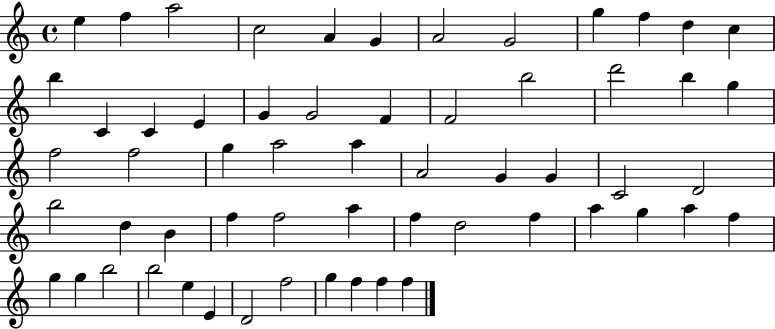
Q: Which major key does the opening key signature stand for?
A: C major